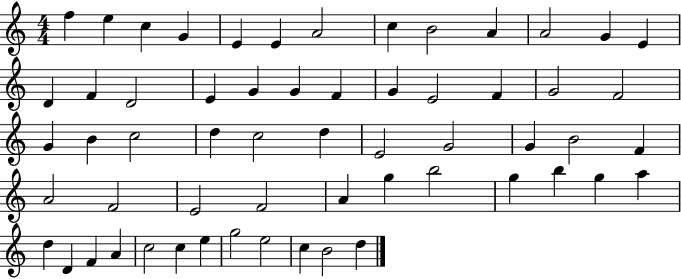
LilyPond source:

{
  \clef treble
  \numericTimeSignature
  \time 4/4
  \key c \major
  f''4 e''4 c''4 g'4 | e'4 e'4 a'2 | c''4 b'2 a'4 | a'2 g'4 e'4 | \break d'4 f'4 d'2 | e'4 g'4 g'4 f'4 | g'4 e'2 f'4 | g'2 f'2 | \break g'4 b'4 c''2 | d''4 c''2 d''4 | e'2 g'2 | g'4 b'2 f'4 | \break a'2 f'2 | e'2 f'2 | a'4 g''4 b''2 | g''4 b''4 g''4 a''4 | \break d''4 d'4 f'4 a'4 | c''2 c''4 e''4 | g''2 e''2 | c''4 b'2 d''4 | \break \bar "|."
}